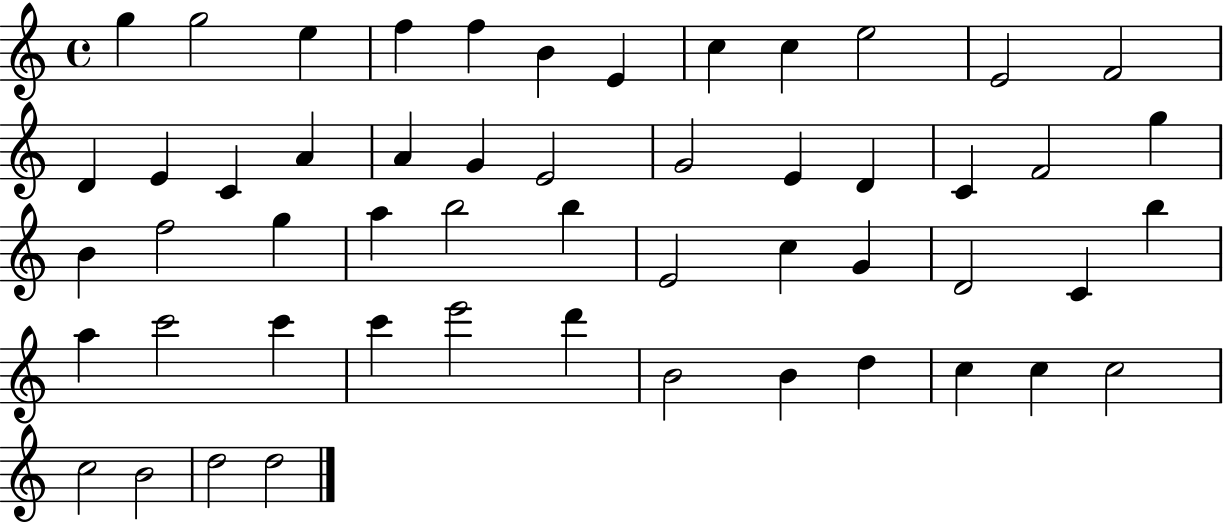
G5/q G5/h E5/q F5/q F5/q B4/q E4/q C5/q C5/q E5/h E4/h F4/h D4/q E4/q C4/q A4/q A4/q G4/q E4/h G4/h E4/q D4/q C4/q F4/h G5/q B4/q F5/h G5/q A5/q B5/h B5/q E4/h C5/q G4/q D4/h C4/q B5/q A5/q C6/h C6/q C6/q E6/h D6/q B4/h B4/q D5/q C5/q C5/q C5/h C5/h B4/h D5/h D5/h